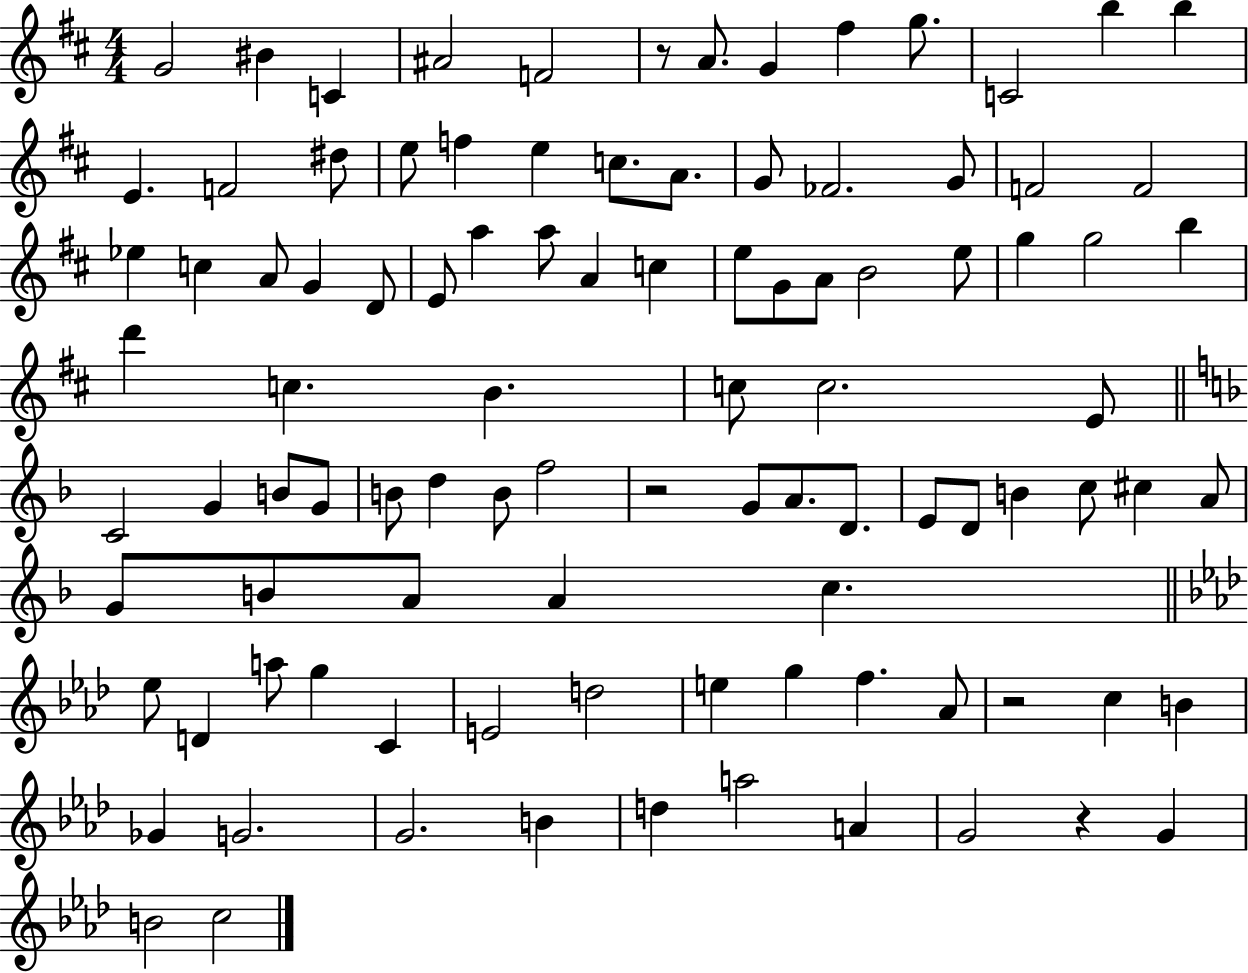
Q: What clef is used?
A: treble